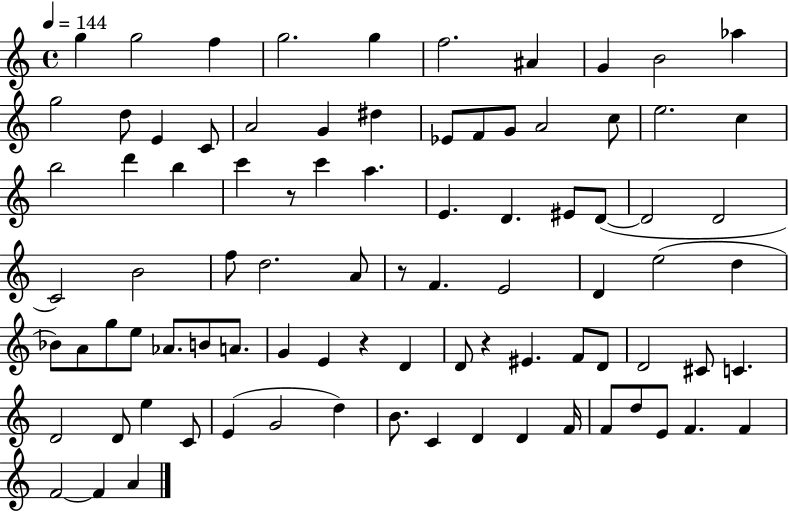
{
  \clef treble
  \time 4/4
  \defaultTimeSignature
  \key c \major
  \tempo 4 = 144
  g''4 g''2 f''4 | g''2. g''4 | f''2. ais'4 | g'4 b'2 aes''4 | \break g''2 d''8 e'4 c'8 | a'2 g'4 dis''4 | ees'8 f'8 g'8 a'2 c''8 | e''2. c''4 | \break b''2 d'''4 b''4 | c'''4 r8 c'''4 a''4. | e'4. d'4. eis'8 d'8~( | d'2 d'2 | \break c'2) b'2 | f''8 d''2. a'8 | r8 f'4. e'2 | d'4 e''2( d''4 | \break bes'8) a'8 g''8 e''8 aes'8. b'8 a'8. | g'4 e'4 r4 d'4 | d'8 r4 eis'4. f'8 d'8 | d'2 cis'8 c'4. | \break d'2 d'8 e''4 c'8 | e'4( g'2 d''4) | b'8. c'4 d'4 d'4 f'16 | f'8 d''8 e'8 f'4. f'4 | \break f'2~ f'4 a'4 | \bar "|."
}